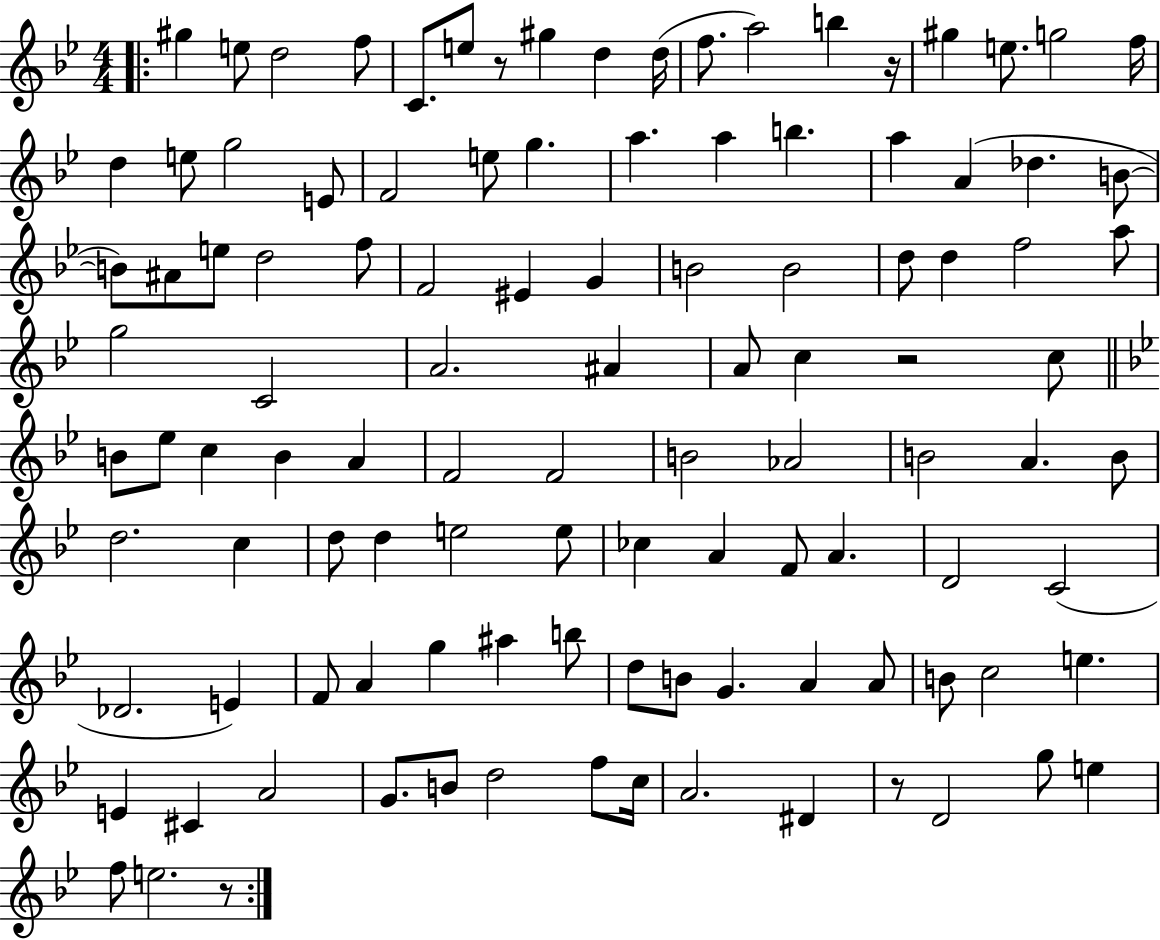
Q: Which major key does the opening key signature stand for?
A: Bb major